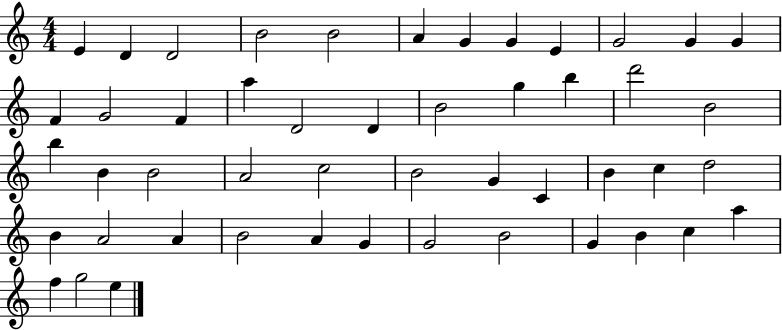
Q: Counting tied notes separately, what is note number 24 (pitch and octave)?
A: B5